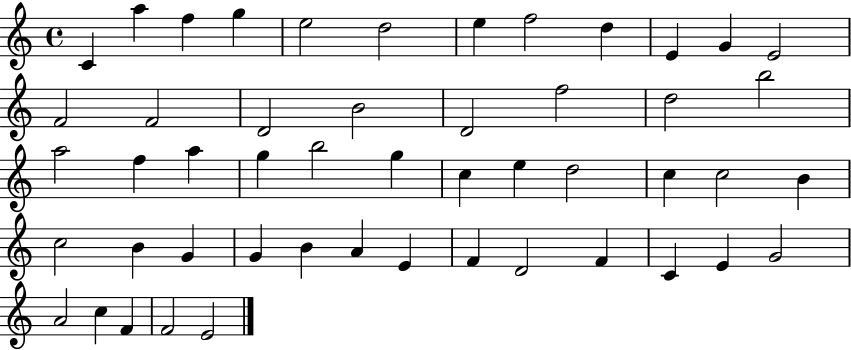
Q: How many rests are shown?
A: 0